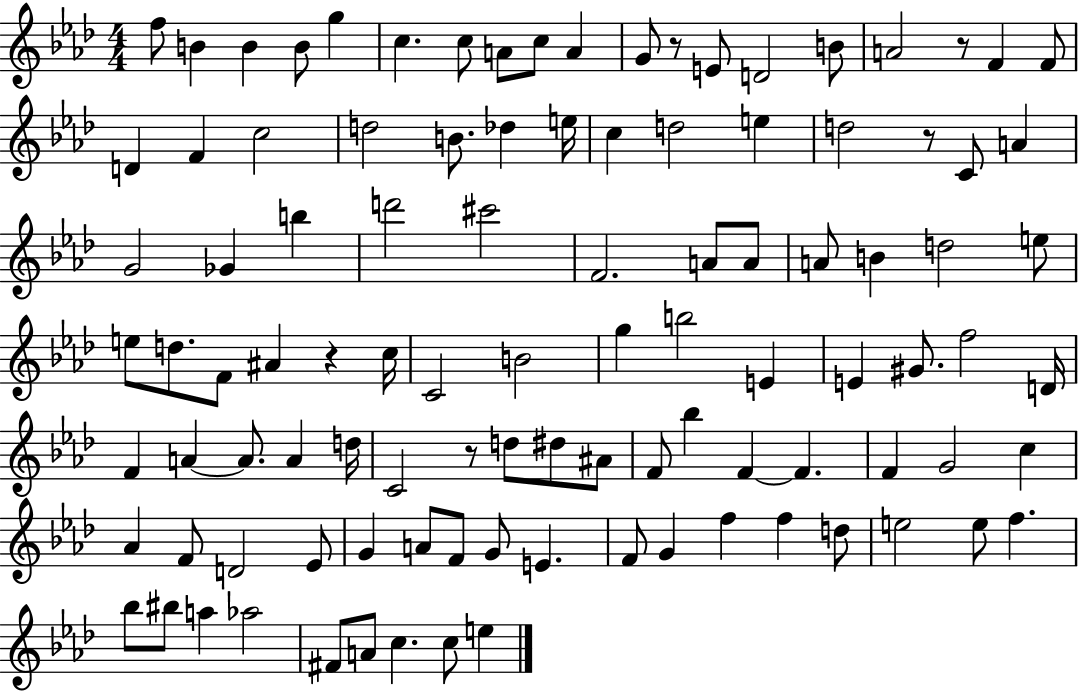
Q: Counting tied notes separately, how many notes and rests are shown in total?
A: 103